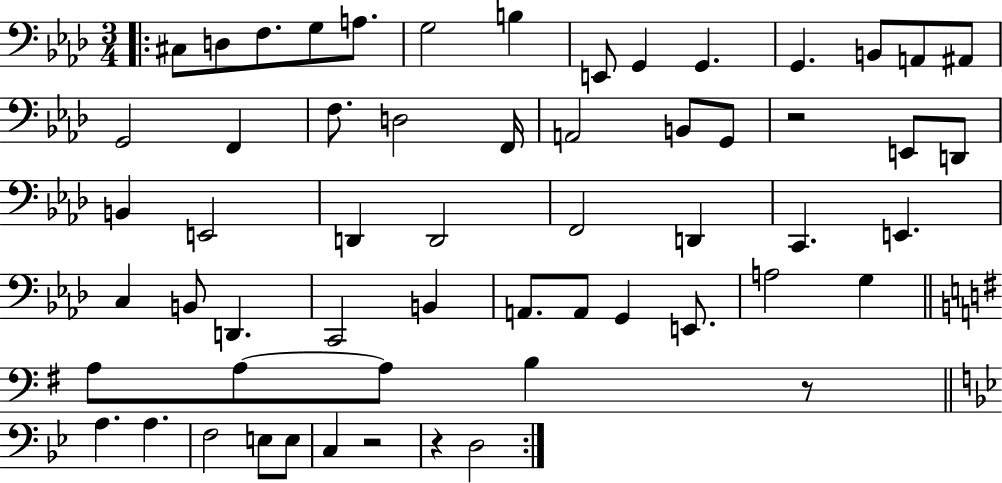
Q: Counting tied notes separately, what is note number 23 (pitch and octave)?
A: E2